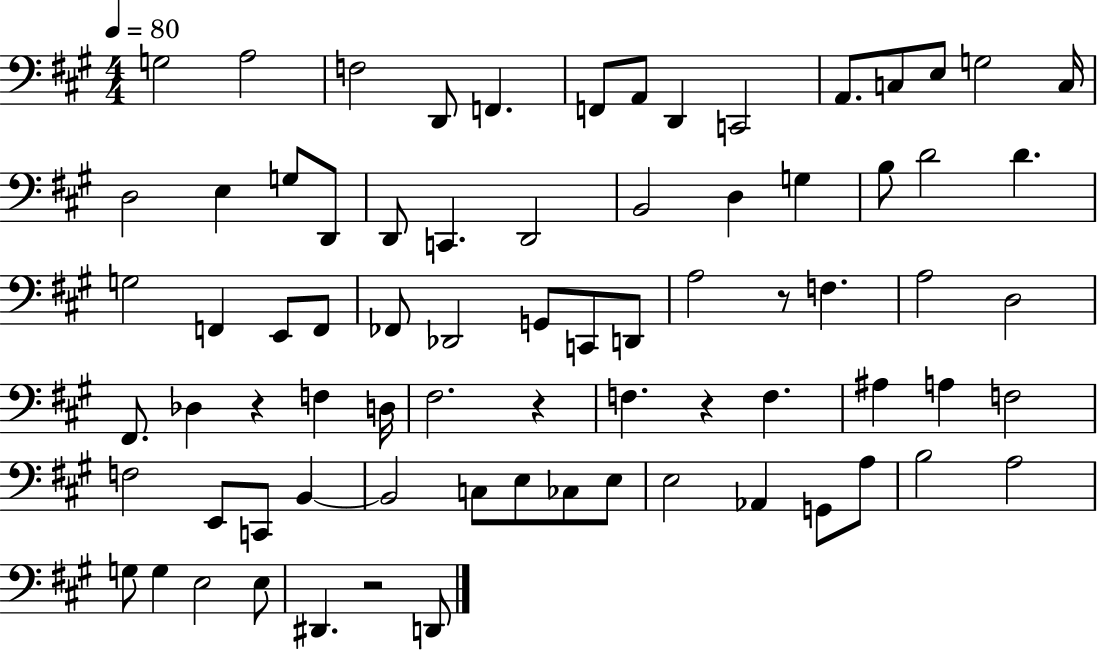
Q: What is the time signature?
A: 4/4